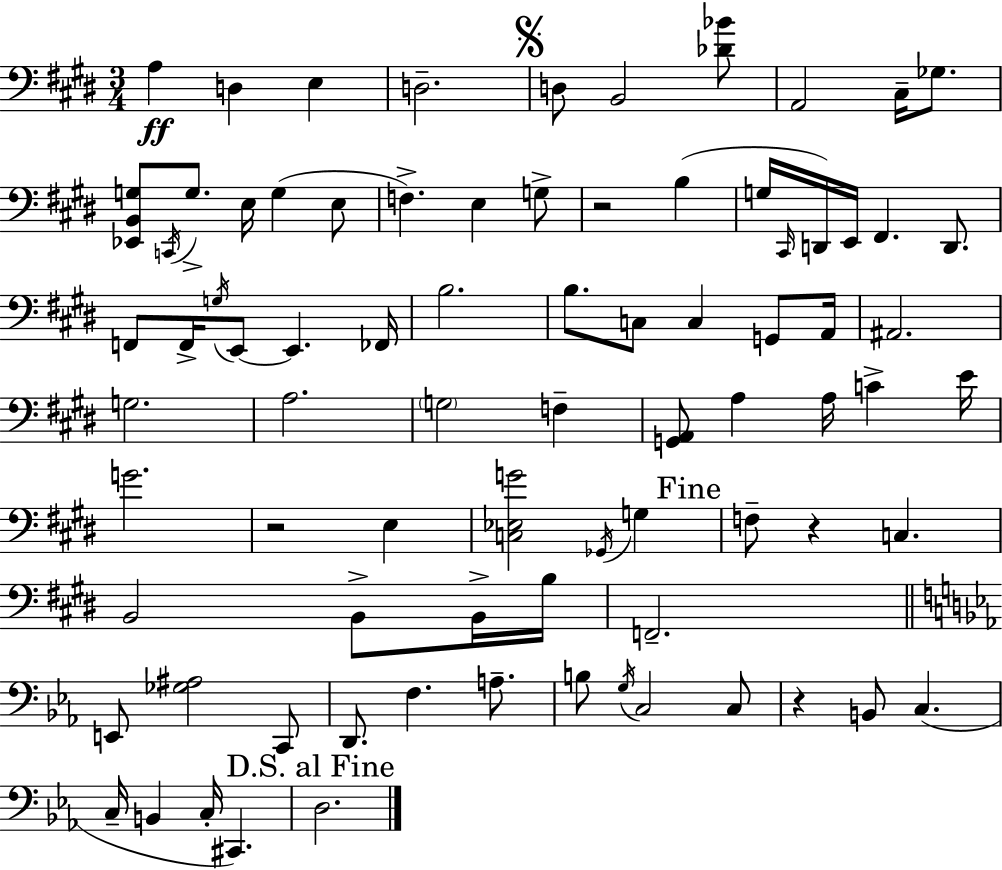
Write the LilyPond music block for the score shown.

{
  \clef bass
  \numericTimeSignature
  \time 3/4
  \key e \major
  a4\ff d4 e4 | d2.-- | \mark \markup { \musicglyph "scripts.segno" } d8 b,2 <des' bes'>8 | a,2 cis16-- ges8. | \break <ees, b, g>8 \acciaccatura { c,16 } g8.-> e16 g4( e8 | f4.->) e4 g8-> | r2 b4( | g16 \grace { cis,16 } d,16) e,16 fis,4. d,8. | \break f,8 f,16-> \acciaccatura { g16 } e,8~ e,4. fes,16 | b2. | b8. c8 c4 g,8 a,16 | ais,2. | \break g2. | a2. | \parenthesize g2 f4-- | <g, a,>8 a4 a16 c'4-> e'16 | \break g'2. | r2 e4 | <c ees g'>2 \acciaccatura { ges,16 } g4 | \once \override Score.RehearsalMark.break-visibility = #begin-of-line-invisible \once \override Score.RehearsalMark.self-alignment-X = #RIGHT \mark "Fine" f8-- r4 c4. | \break b,2 b,8-> b,16-> b16 | f,2.-- | \bar "||" \break \key ees \major e,8 <ges ais>2 c,8 | d,8. f4. a8.-- | b8 \acciaccatura { g16 } c2 c8 | r4 b,8 c4.( | \break c16-- b,4 c16-. cis,4.) | d2. | \once \override Score.RehearsalMark.break-visibility = #begin-of-line-invisible \once \override Score.RehearsalMark.self-alignment-X = #RIGHT \mark "D.S. al Fine" \bar "|."
}